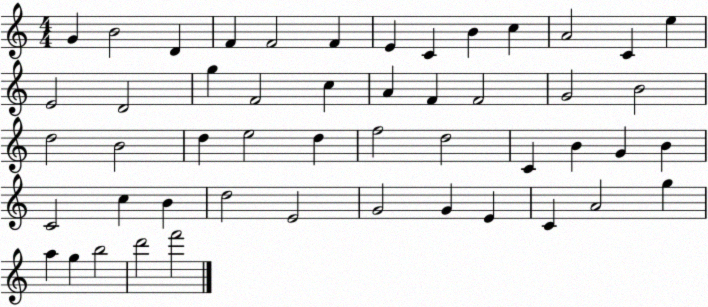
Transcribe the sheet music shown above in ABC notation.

X:1
T:
M:4/4
L:1/8
K:C
G2 B4 D2 | F2 F4 F2 | E2 C2 B2 c2 | A4 C2 e2 |
E4 D4 | g2 F4 c2 | A2 F2 F4 | G4 B4 |
d4 B4 | d2 e4 d2 | f4 d4 | C2 B2 G2 B2 |
C4 c2 B2 | d4 E4 | G4 G2 E2 | C2 A4 g2 |
a2 g2 b4 | d'4 f'4 |]